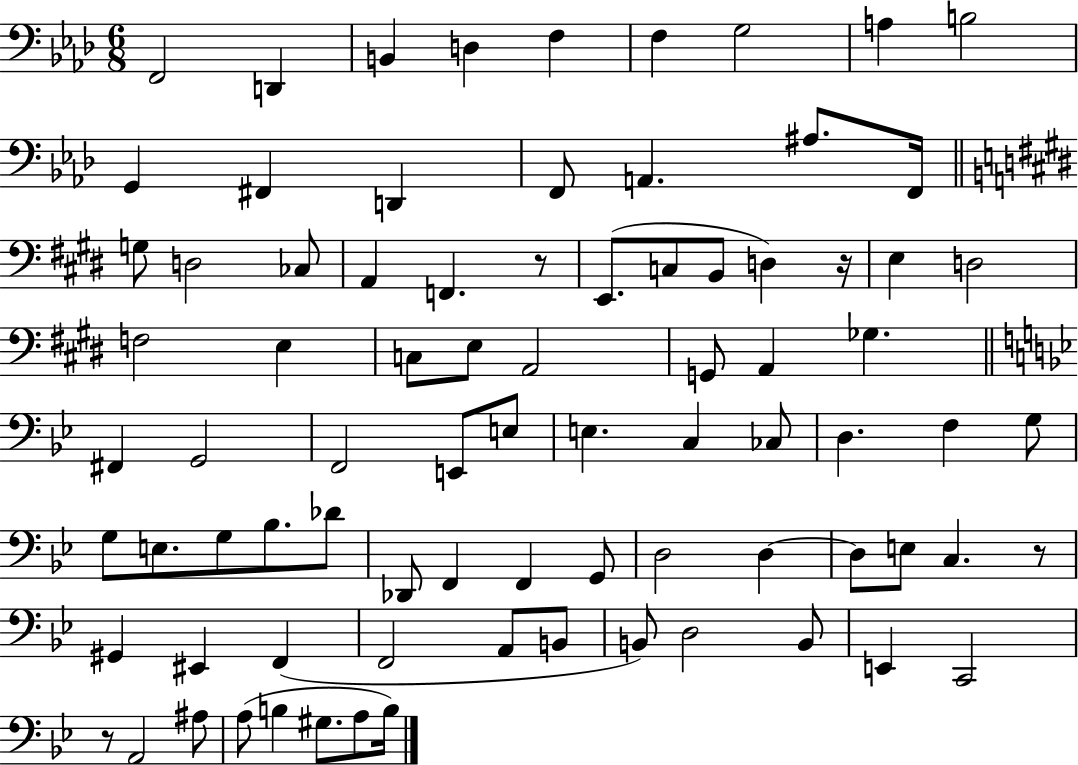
{
  \clef bass
  \numericTimeSignature
  \time 6/8
  \key aes \major
  f,2 d,4 | b,4 d4 f4 | f4 g2 | a4 b2 | \break g,4 fis,4 d,4 | f,8 a,4. ais8. f,16 | \bar "||" \break \key e \major g8 d2 ces8 | a,4 f,4. r8 | e,8.( c8 b,8 d4) r16 | e4 d2 | \break f2 e4 | c8 e8 a,2 | g,8 a,4 ges4. | \bar "||" \break \key bes \major fis,4 g,2 | f,2 e,8 e8 | e4. c4 ces8 | d4. f4 g8 | \break g8 e8. g8 bes8. des'8 | des,8 f,4 f,4 g,8 | d2 d4~ | d8 e8 c4. r8 | \break gis,4 eis,4 f,4( | f,2 a,8 b,8 | b,8) d2 b,8 | e,4 c,2 | \break r8 a,2 ais8 | a8( b4 gis8. a8 b16) | \bar "|."
}